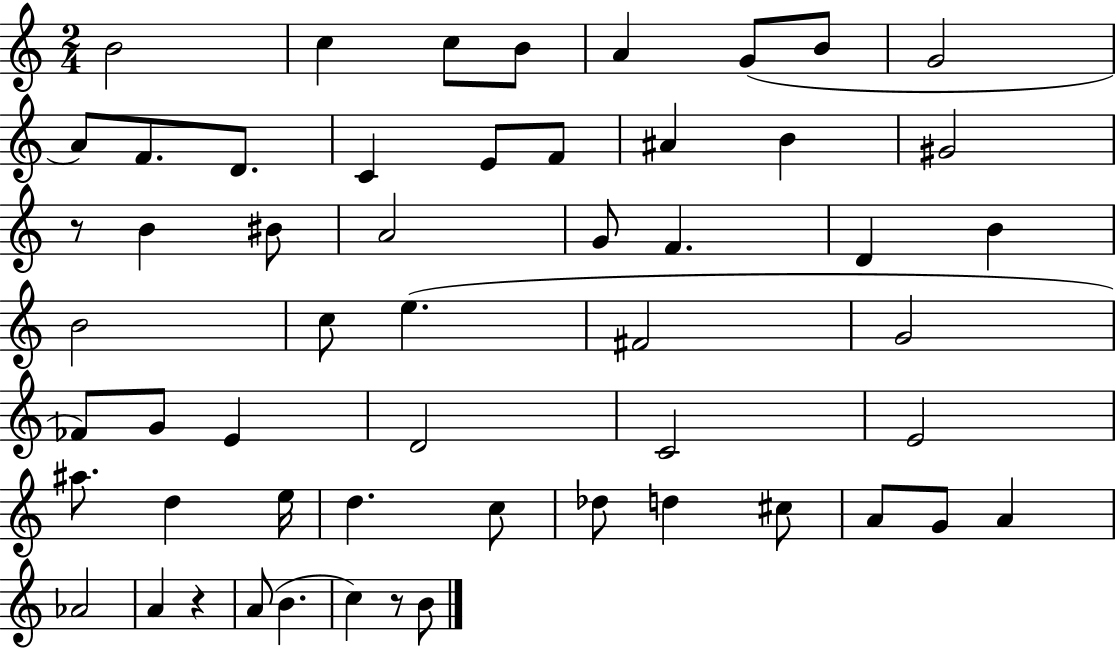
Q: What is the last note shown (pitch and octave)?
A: B4